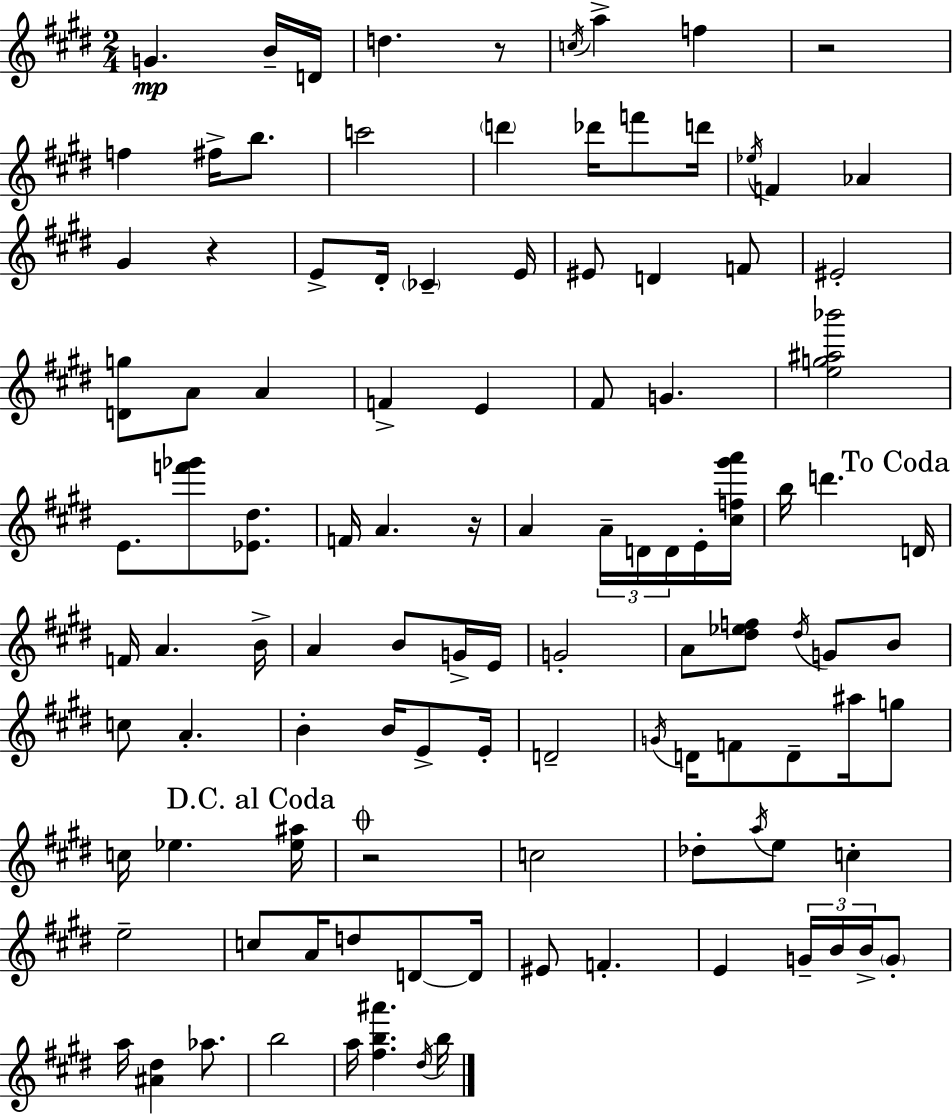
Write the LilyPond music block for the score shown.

{
  \clef treble
  \numericTimeSignature
  \time 2/4
  \key e \major
  g'4.\mp b'16-- d'16 | d''4. r8 | \acciaccatura { c''16 } a''4-> f''4 | r2 | \break f''4 fis''16-> b''8. | c'''2 | \parenthesize d'''4 des'''16 f'''8 d'''16 | \acciaccatura { ees''16 } f'4 aes'4 | \break gis'4 r4 | e'8-> dis'16-. \parenthesize ces'4-- e'16 | eis'8 d'4 f'8 | eis'2-. | \break <d' g''>8 a'8 a'4 | f'4-> e'4 | fis'8 g'4. | <e'' g'' ais'' bes'''>2 | \break e'8. <f''' ges'''>8 <ees' dis''>8. | f'16 a'4. r16 | a'4 \tuplet 3/2 { a'16-- d'16 d'16 } e'16-. <cis'' f'' gis''' a'''>16 | b''16 d'''4. d'16 | \break \once \override Score.RehearsalMark.break-visibility = #begin-of-line-invisible \once \override Score.RehearsalMark.self-alignment-X = #RIGHT \mark "To Coda" f'16 a'4. b'16-> | a'4 b'8 g'16-> e'16 | g'2-. | a'8 <dis'' ees'' f''>8 \acciaccatura { dis''16 } g'8 b'8 | \break c''8 a'4.-. | b'4-. b'16 e'8-> e'16-. | d'2-- | \acciaccatura { g'16 } d'16 f'8 d'8-- ais''16 g''8 | \break c''16 ees''4. <ees'' ais''>16 | \once \override Score.RehearsalMark.break-visibility = #begin-of-line-invisible \once \override Score.RehearsalMark.self-alignment-X = #RIGHT \mark "D.C. al Coda" <>^\markup { \musicglyph "scripts.coda" } r2 | c''2 | des''8-. \acciaccatura { a''16 } e''8 c''4-. | \break e''2-- | c''8 a'16 d''8 d'8~ d'16 | eis'8 f'4.-. | e'4 \tuplet 3/2 { g'16-- b'16 b'16-> } \parenthesize g'8-. | \break a''16 <ais' dis''>4 aes''8. | b''2 | a''16 <fis'' b'' ais'''>4. \acciaccatura { dis''16 } b''16 | \bar "|."
}